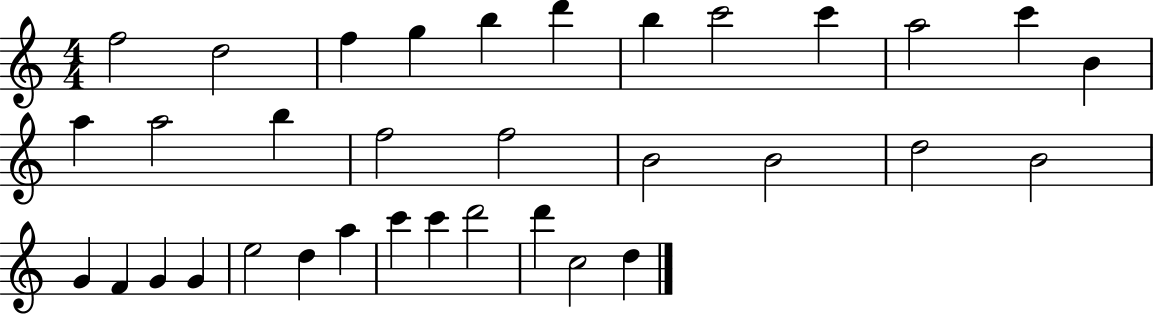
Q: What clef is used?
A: treble